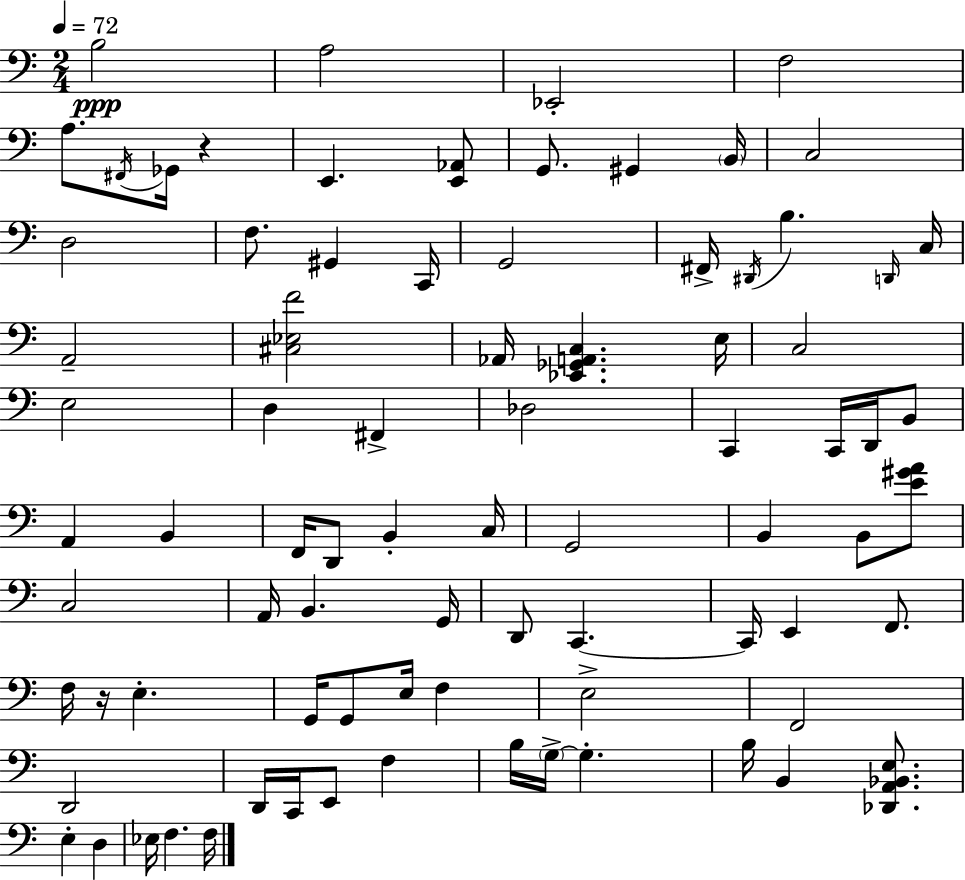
{
  \clef bass
  \numericTimeSignature
  \time 2/4
  \key c \major
  \tempo 4 = 72
  b2\ppp | a2 | ees,2-. | f2 | \break a8. \acciaccatura { fis,16 } ges,16 r4 | e,4. <e, aes,>8 | g,8. gis,4 \parenthesize b,16 | c2 | \break d2 | f8. gis,4 c,16 | g,2 | fis,16-> \acciaccatura { dis,16 } b4. \grace { d,16 } c16 | \break a,2-- | <cis ees f'>2 | aes,16 <ees, ges, a, c>4. e16 | c2 | \break e2 | d4 fis,4-> | des2 | c,4 c,16 d,16 b,8 | \break a,4 b,4 | f,16 d,8 b,4-. c16 | g,2 | b,4 b,8 <e' gis' a'>8 | \break c2 | a,16 b,4. g,16 | d,8 c,4.~ | c,16 e,4 f,8. | \break f16 r16 e4.-. | g,16 g,8 e16 f4 | e2-> | f,2 | \break d,2 | d,16 c,16 e,8 f4 | b16 \parenthesize g16->~ g4.-. | b16 b,4 <des, a, bes, e>8. | \break e4-. d4 | ees16 f4. f16 | \bar "|."
}